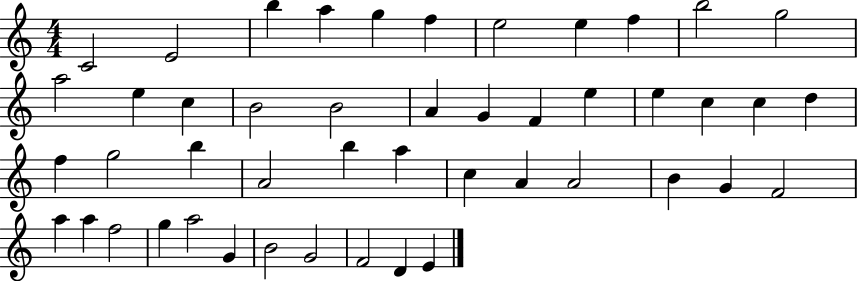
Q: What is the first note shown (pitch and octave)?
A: C4